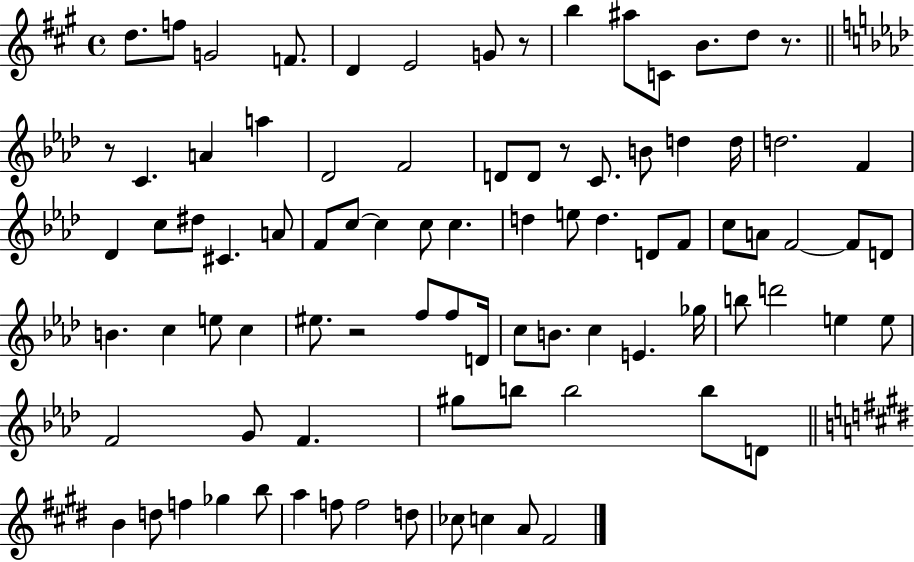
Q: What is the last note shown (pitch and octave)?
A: F#4